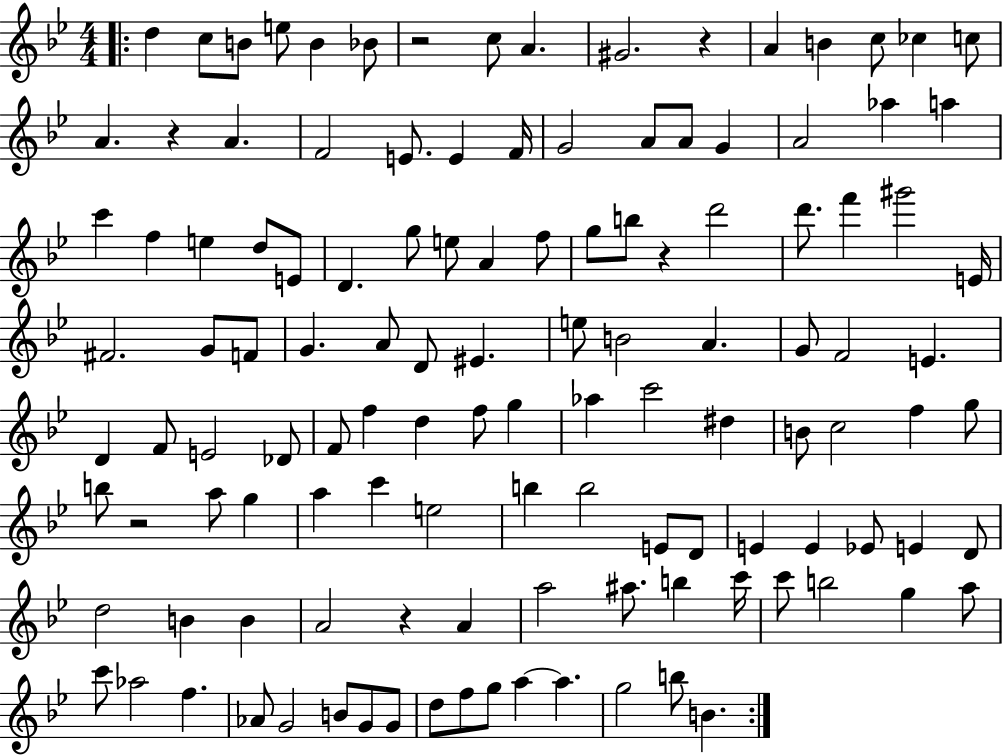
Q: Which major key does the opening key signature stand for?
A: Bb major